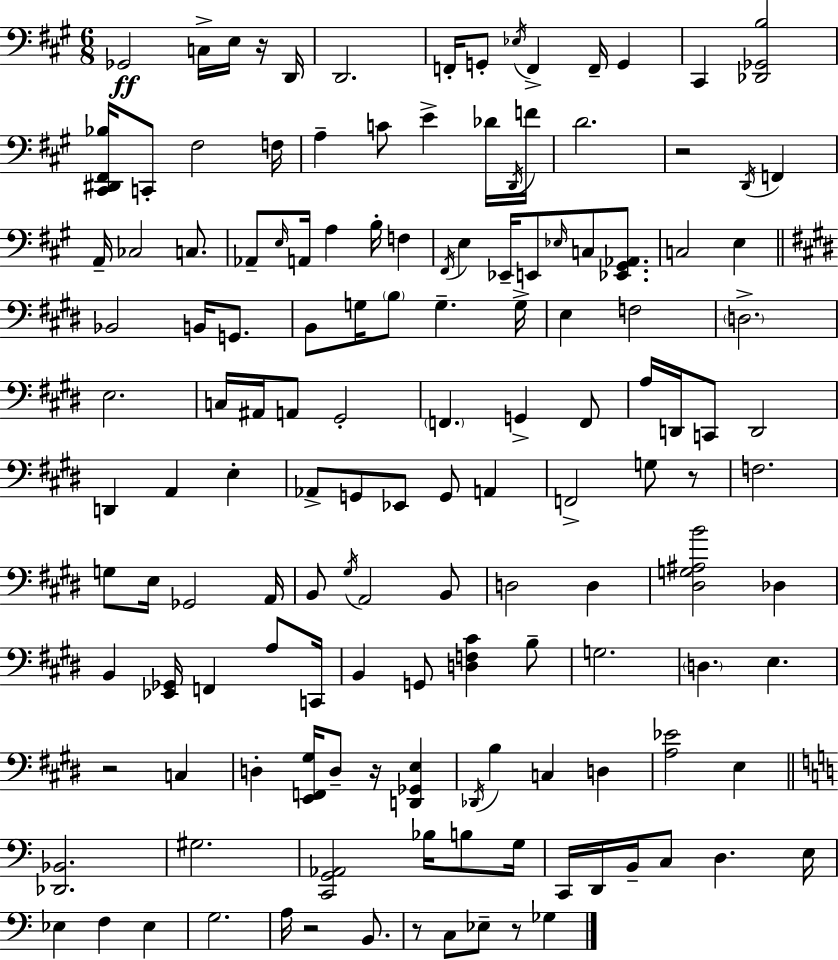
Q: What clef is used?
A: bass